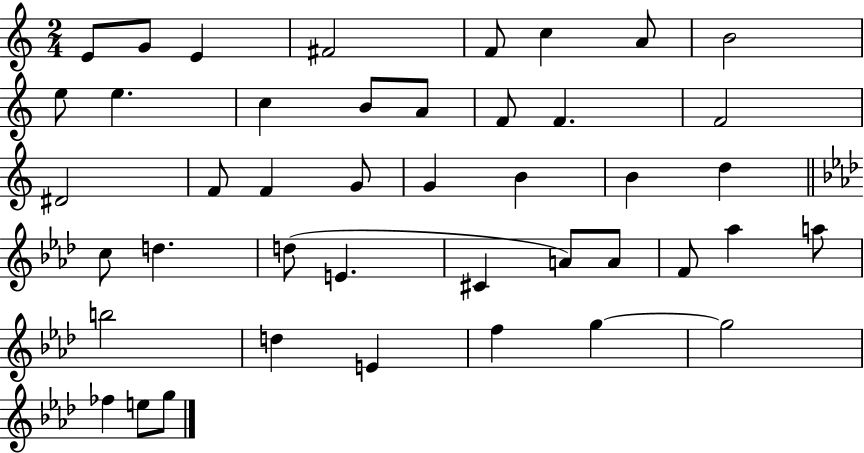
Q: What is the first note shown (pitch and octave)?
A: E4